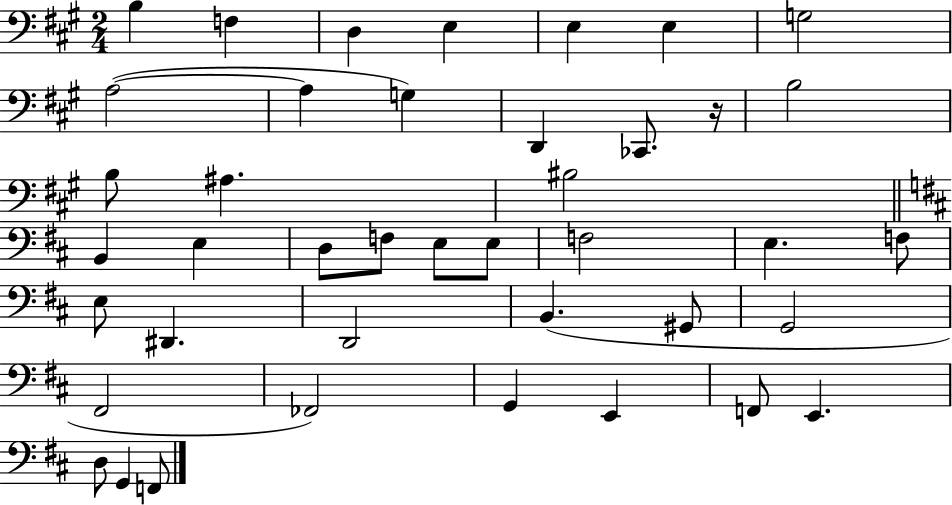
B3/q F3/q D3/q E3/q E3/q E3/q G3/h A3/h A3/q G3/q D2/q Cb2/e. R/s B3/h B3/e A#3/q. B#3/h B2/q E3/q D3/e F3/e E3/e E3/e F3/h E3/q. F3/e E3/e D#2/q. D2/h B2/q. G#2/e G2/h F#2/h Fb2/h G2/q E2/q F2/e E2/q. D3/e G2/q F2/e